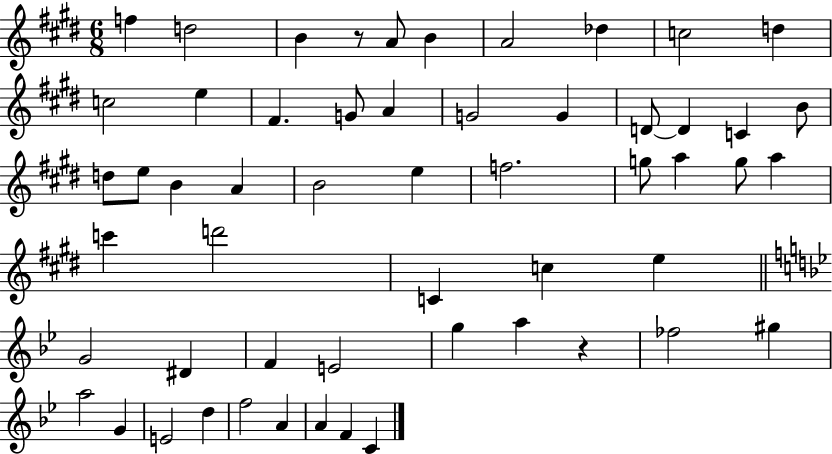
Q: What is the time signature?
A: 6/8